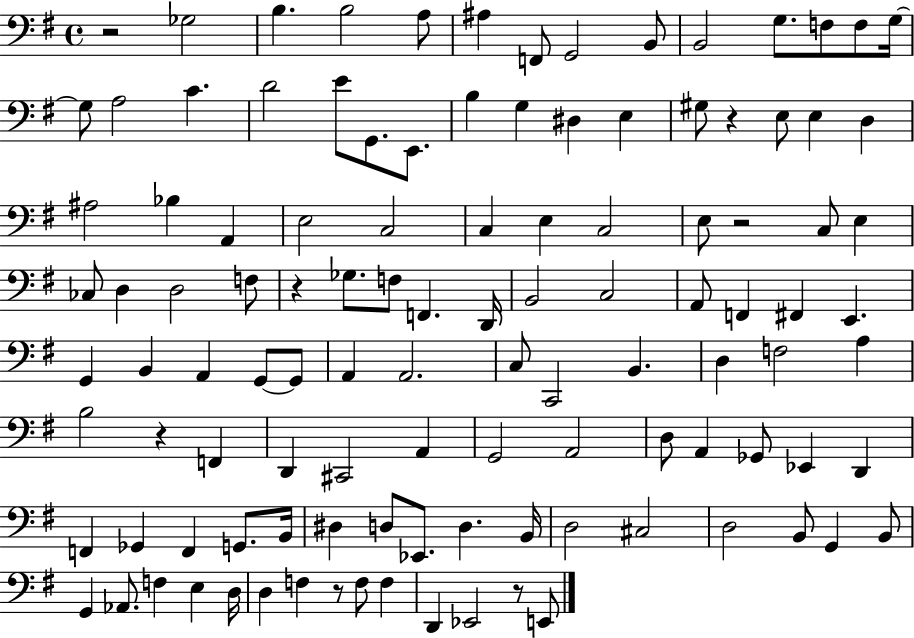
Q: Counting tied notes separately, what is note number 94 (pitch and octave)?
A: B2